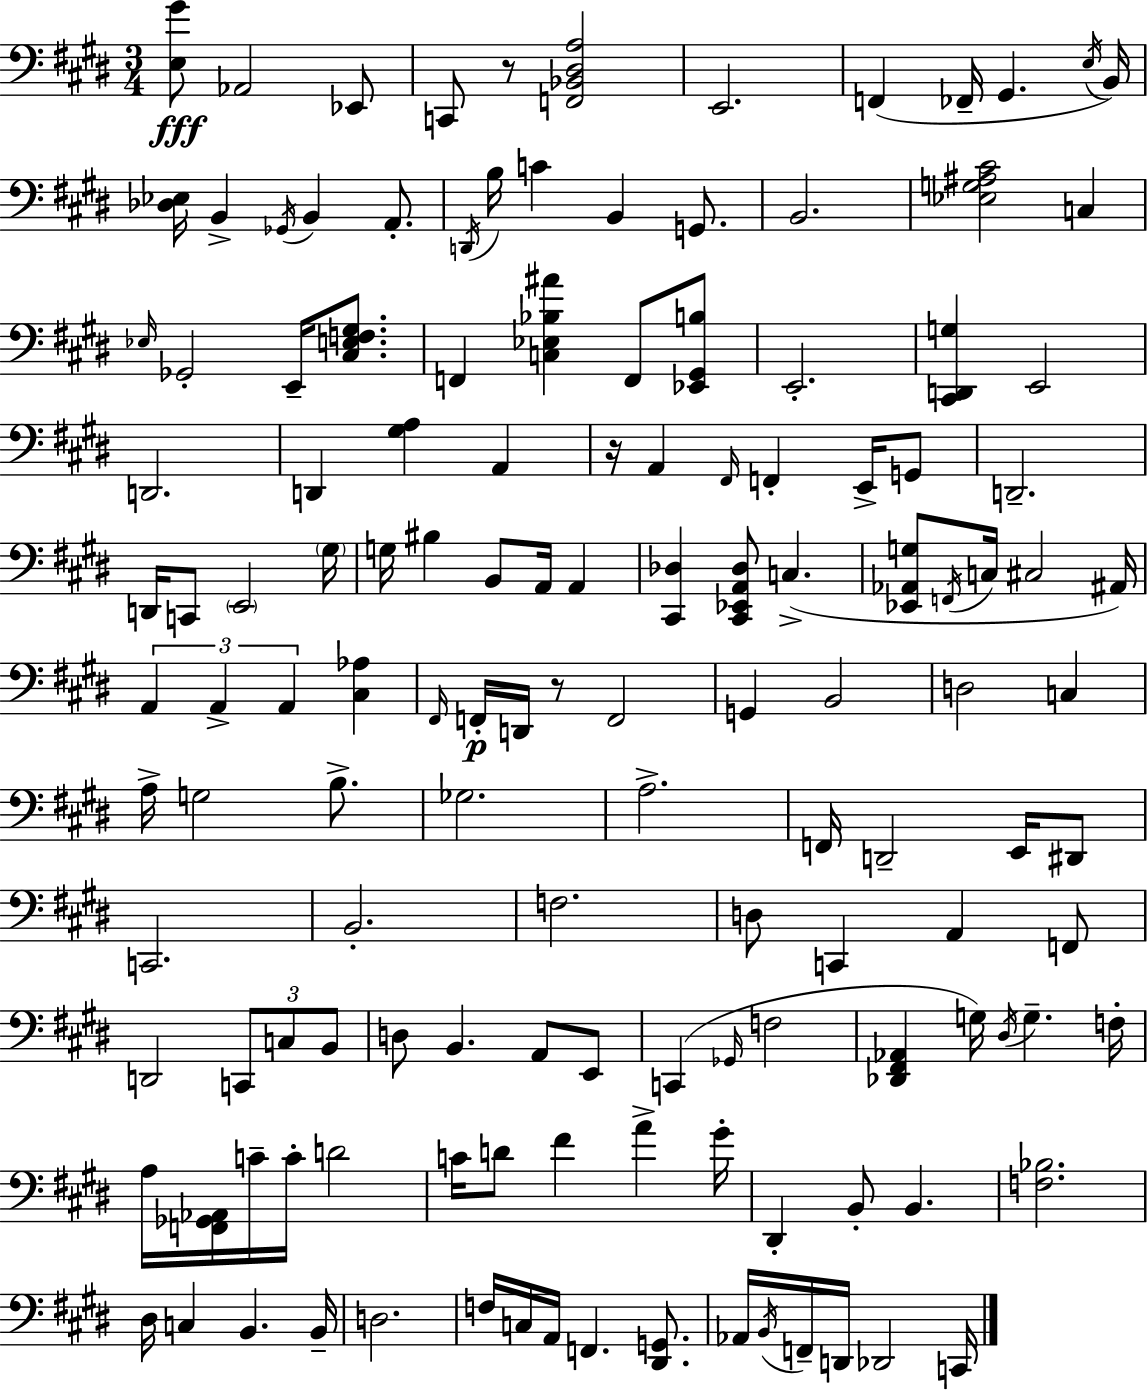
[E3,G#4]/e Ab2/h Eb2/e C2/e R/e [F2,Bb2,D#3,A3]/h E2/h. F2/q Fb2/s G#2/q. {E3/s} B2/s [Db3,Eb3]/s B2/q {Gb2/s} B2/q A2/e. {D2/s} B3/s C4/q B2/q G2/e. B2/h. [Eb3,G3,A#3,C#4]/h C3/q {Eb3/s} Gb2/h E2/s [C#3,E3,F3,G#3]/e. F2/q [C3,Eb3,Bb3,A#4]/q F2/e [Eb2,G#2,B3]/e E2/h. [C#2,D2,G3]/q E2/h D2/h. D2/q [G#3,A3]/q A2/q R/s A2/q {F#2/s} F2/q E2/s G2/e D2/h. D2/s C2/e E2/h G#3/s G3/s B#3/q B2/e A2/s A2/q [C#2,Db3]/q [C#2,Eb2,A2,Db3]/e C3/q. [Eb2,Ab2,G3]/e {F2/s} C3/s C#3/h A#2/s 3(A2/q A2/q A2/q) [C#3,Ab3]/q {F#2/s} F2/s D2/s R/e F2/h G2/q B2/h D3/h C3/q A3/s G3/h B3/e. Gb3/h. A3/h. F2/s D2/h E2/s D#2/e C2/h. B2/h. F3/h. D3/e C2/q A2/q F2/e D2/h 3(C2/e C3/e B2/e) D3/e B2/q. A2/e E2/e C2/q {Gb2/s} F3/h [Db2,F#2,Ab2]/q G3/s {D#3/s} G3/q. F3/s A3/s [F2,Gb2,Ab2]/s C4/s C4/s D4/h C4/s D4/e F#4/q A4/q G#4/s D#2/q B2/e B2/q. [F3,Bb3]/h. D#3/s C3/q B2/q. B2/s D3/h. F3/s C3/s A2/s F2/q. [D#2,G2]/e. Ab2/s {B2/s} F2/s D2/s Db2/h C2/s